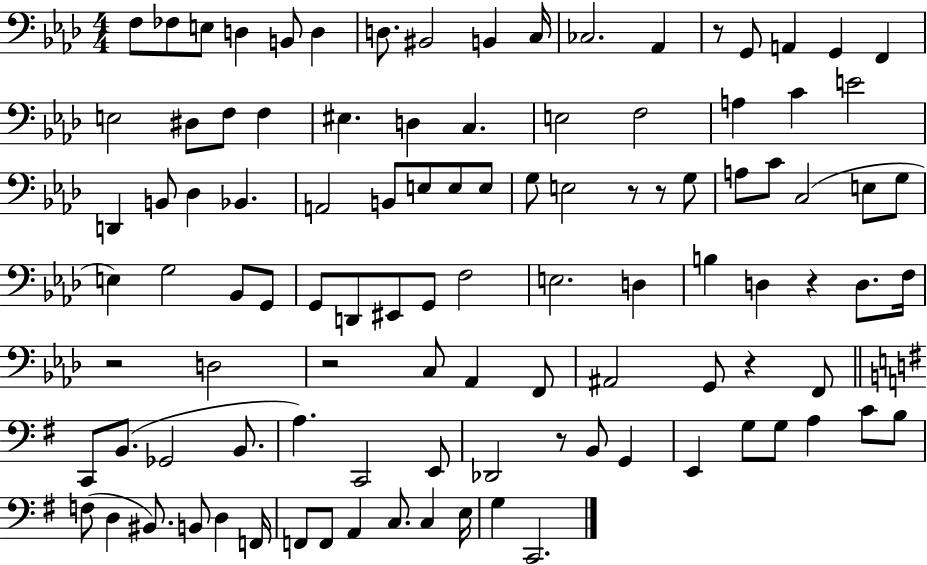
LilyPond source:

{
  \clef bass
  \numericTimeSignature
  \time 4/4
  \key aes \major
  f8 fes8 e8 d4 b,8 d4 | d8. bis,2 b,4 c16 | ces2. aes,4 | r8 g,8 a,4 g,4 f,4 | \break e2 dis8 f8 f4 | eis4. d4 c4. | e2 f2 | a4 c'4 e'2 | \break d,4 b,8 des4 bes,4. | a,2 b,8 e8 e8 e8 | g8 e2 r8 r8 g8 | a8 c'8 c2( e8 g8 | \break e4) g2 bes,8 g,8 | g,8 d,8 eis,8 g,8 f2 | e2. d4 | b4 d4 r4 d8. f16 | \break r2 d2 | r2 c8 aes,4 f,8 | ais,2 g,8 r4 f,8 | \bar "||" \break \key g \major c,8 b,8.( ges,2 b,8. | a4.) c,2 e,8 | des,2 r8 b,8 g,4 | e,4 g8 g8 a4 c'8 b8 | \break f8( d4 bis,8.) b,8 d4 f,16 | f,8 f,8 a,4 c8. c4 e16 | g4 c,2. | \bar "|."
}